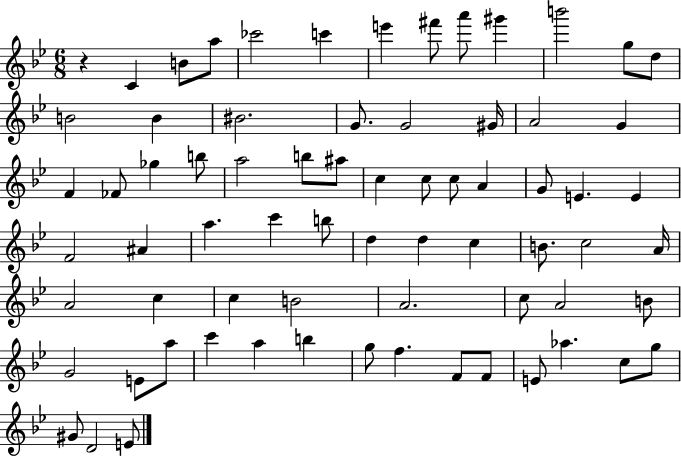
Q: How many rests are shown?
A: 1